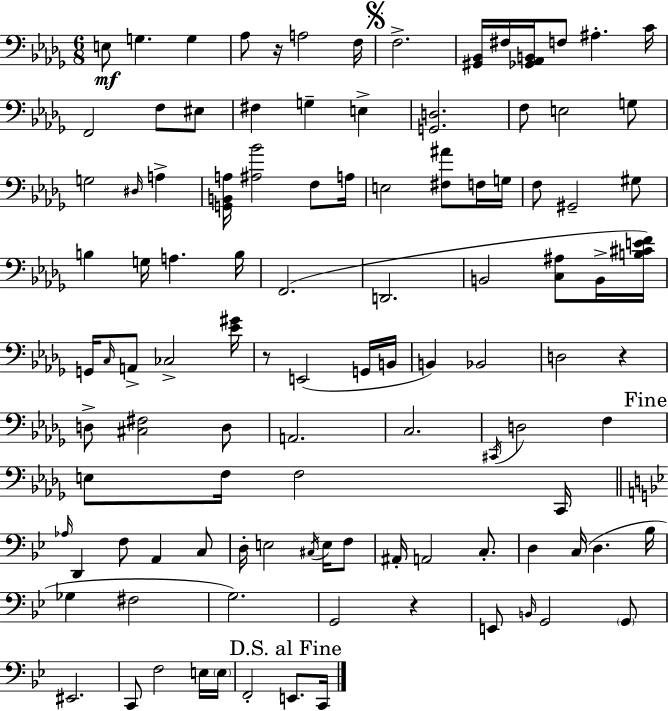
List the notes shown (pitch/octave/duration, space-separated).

E3/e G3/q. G3/q Ab3/e R/s A3/h F3/s F3/h. [G#2,Bb2]/s F#3/s [Gb2,Ab2,B2]/s F3/e A#3/q. C4/s F2/h F3/e E#3/e F#3/q G3/q E3/q [G2,D3]/h. F3/e E3/h G3/e G3/h {D#3/s} A3/q [G2,B2,A3]/s [A#3,Bb4]/h F3/e A3/s E3/h [F#3,A#4]/e F3/s G3/s F3/e G#2/h G#3/e B3/q G3/s A3/q. B3/s F2/h. D2/h. B2/h [C3,A#3]/e B2/s [B3,C#4,E4,F4]/s G2/s {C3/s} A2/e Cb3/h [Eb4,G#4]/s R/e E2/h G2/s B2/s B2/q Bb2/h D3/h R/q D3/e [C#3,F#3]/h D3/e A2/h. C3/h. {C#2/s} D3/h F3/q E3/e F3/s F3/h C2/s {Ab3/s} D2/q F3/e A2/q C3/e D3/s E3/h {C#3/s} E3/s F3/e A#2/s A2/h C3/e. D3/q C3/s D3/q. Bb3/s Gb3/q F#3/h G3/h. G2/h R/q E2/e {B2/s} G2/h G2/e E#2/h. C2/e F3/h E3/s E3/s F2/h E2/e. C2/s